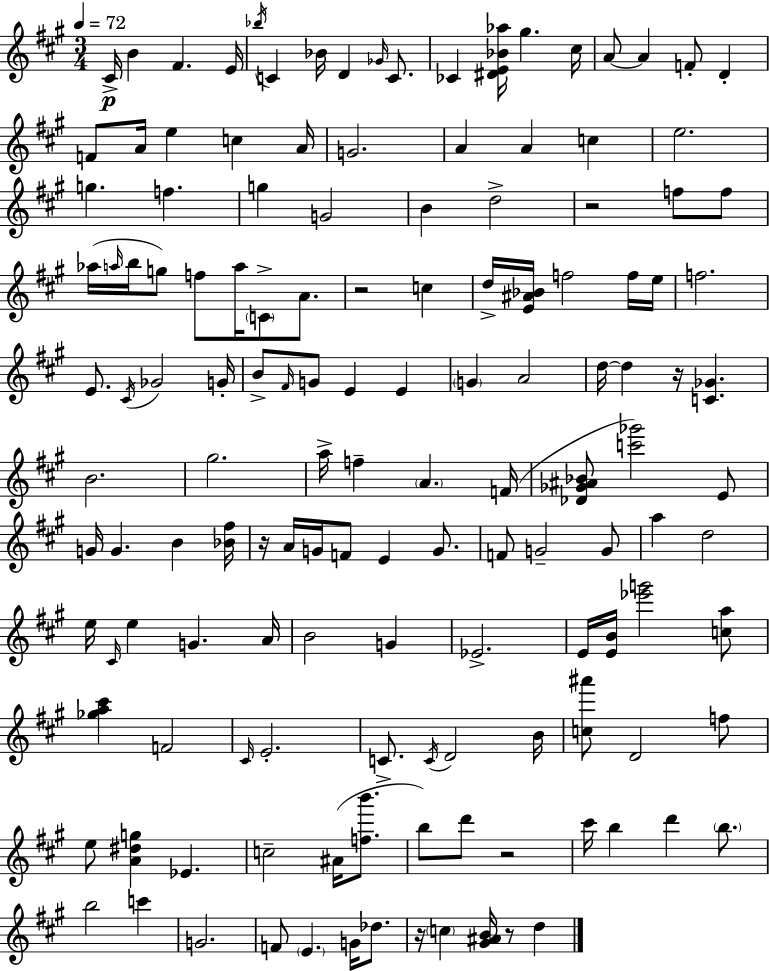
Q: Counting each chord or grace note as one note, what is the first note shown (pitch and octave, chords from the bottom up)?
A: C#4